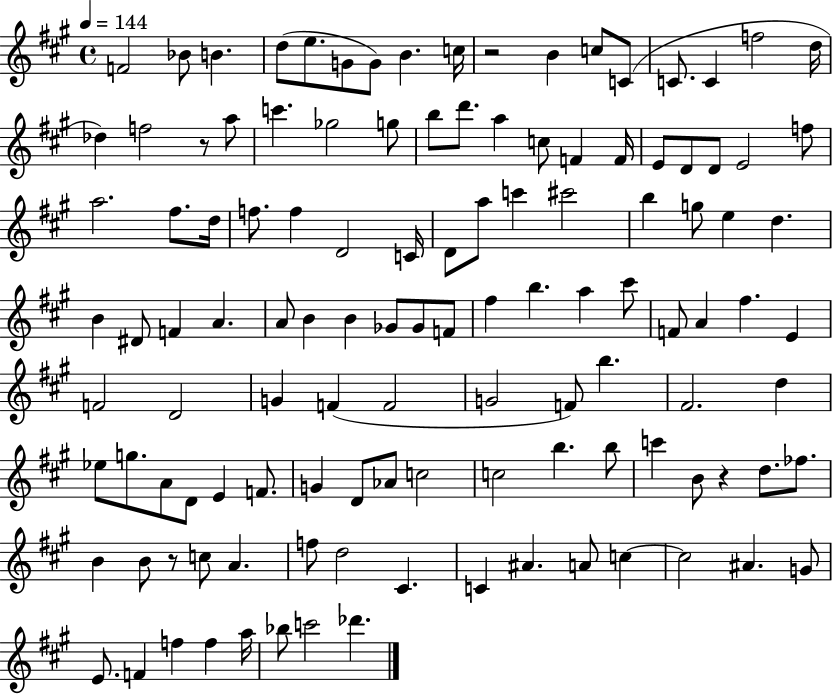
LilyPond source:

{
  \clef treble
  \time 4/4
  \defaultTimeSignature
  \key a \major
  \tempo 4 = 144
  f'2 bes'8 b'4. | d''8( e''8. g'8 g'8) b'4. c''16 | r2 b'4 c''8 c'8( | c'8. c'4 f''2 d''16 | \break des''4) f''2 r8 a''8 | c'''4. ges''2 g''8 | b''8 d'''8. a''4 c''8 f'4 f'16 | e'8 d'8 d'8 e'2 f''8 | \break a''2. fis''8. d''16 | f''8. f''4 d'2 c'16 | d'8 a''8 c'''4 cis'''2 | b''4 g''8 e''4 d''4. | \break b'4 dis'8 f'4 a'4. | a'8 b'4 b'4 ges'8 ges'8 f'8 | fis''4 b''4. a''4 cis'''8 | f'8 a'4 fis''4. e'4 | \break f'2 d'2 | g'4 f'4( f'2 | g'2 f'8) b''4. | fis'2. d''4 | \break ees''8 g''8. a'8 d'8 e'4 f'8. | g'4 d'8 aes'8 c''2 | c''2 b''4. b''8 | c'''4 b'8 r4 d''8. fes''8. | \break b'4 b'8 r8 c''8 a'4. | f''8 d''2 cis'4. | c'4 ais'4. a'8 c''4~ | c''2 ais'4. g'8 | \break e'8. f'4 f''4 f''4 a''16 | bes''8 c'''2 des'''4. | \bar "|."
}